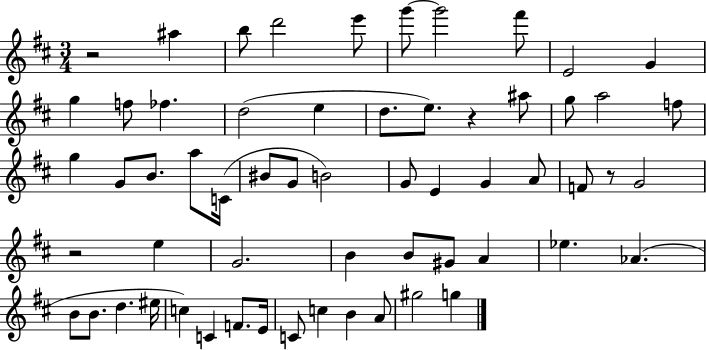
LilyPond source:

{
  \clef treble
  \numericTimeSignature
  \time 3/4
  \key d \major
  r2 ais''4 | b''8 d'''2 e'''8 | g'''8~ g'''2 fis'''8 | e'2 g'4 | \break g''4 f''8 fes''4. | d''2( e''4 | d''8. e''8.) r4 ais''8 | g''8 a''2 f''8 | \break g''4 g'8 b'8. a''8 c'16( | bis'8 g'8 b'2) | g'8 e'4 g'4 a'8 | f'8 r8 g'2 | \break r2 e''4 | g'2. | b'4 b'8 gis'8 a'4 | ees''4. aes'4.( | \break b'8 b'8. d''4. eis''16 | c''4) c'4 f'8. e'16 | c'8 c''4 b'4 a'8 | gis''2 g''4 | \break \bar "|."
}